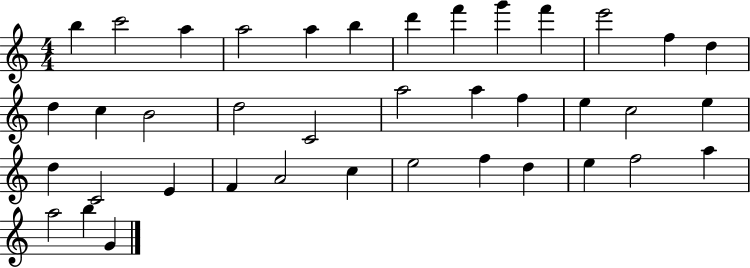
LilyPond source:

{
  \clef treble
  \numericTimeSignature
  \time 4/4
  \key c \major
  b''4 c'''2 a''4 | a''2 a''4 b''4 | d'''4 f'''4 g'''4 f'''4 | e'''2 f''4 d''4 | \break d''4 c''4 b'2 | d''2 c'2 | a''2 a''4 f''4 | e''4 c''2 e''4 | \break d''4 c'2 e'4 | f'4 a'2 c''4 | e''2 f''4 d''4 | e''4 f''2 a''4 | \break a''2 b''4 g'4 | \bar "|."
}